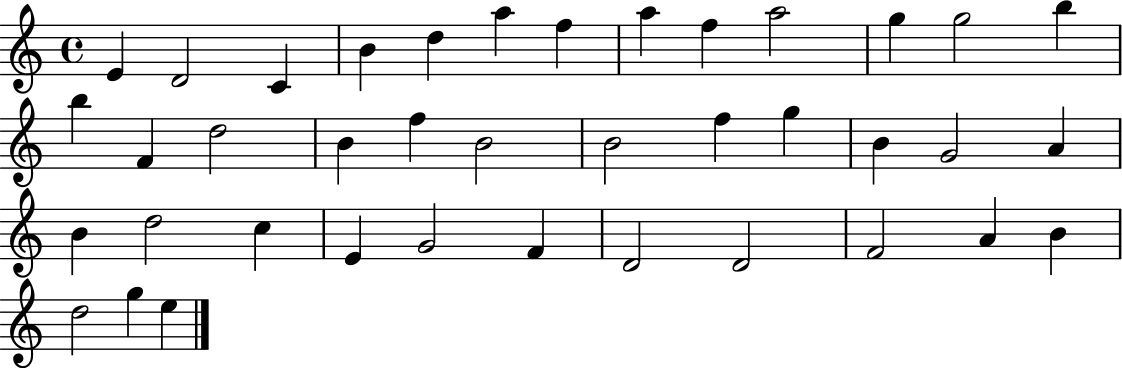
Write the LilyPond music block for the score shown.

{
  \clef treble
  \time 4/4
  \defaultTimeSignature
  \key c \major
  e'4 d'2 c'4 | b'4 d''4 a''4 f''4 | a''4 f''4 a''2 | g''4 g''2 b''4 | \break b''4 f'4 d''2 | b'4 f''4 b'2 | b'2 f''4 g''4 | b'4 g'2 a'4 | \break b'4 d''2 c''4 | e'4 g'2 f'4 | d'2 d'2 | f'2 a'4 b'4 | \break d''2 g''4 e''4 | \bar "|."
}